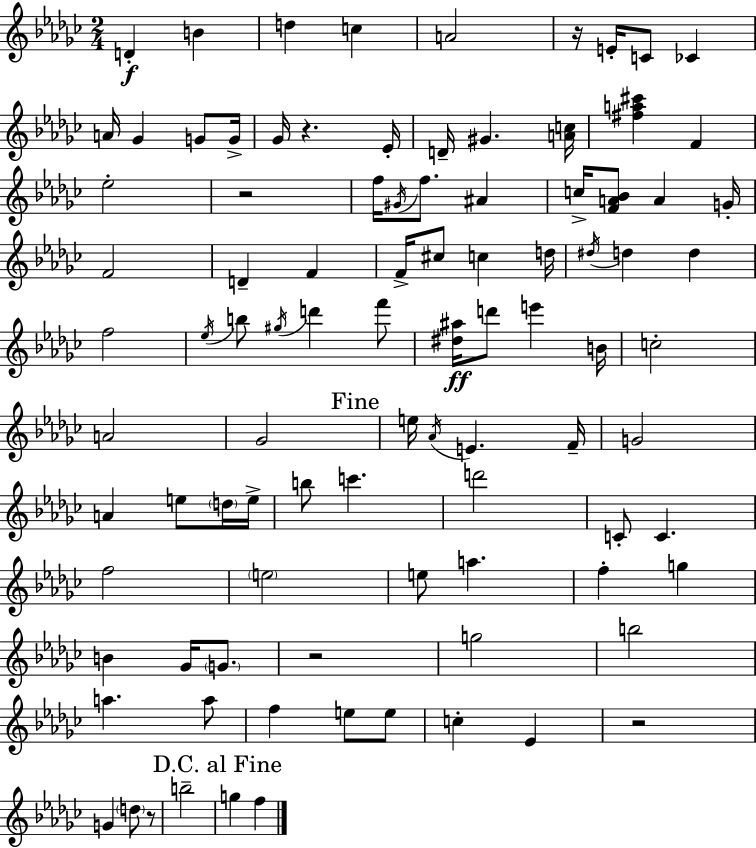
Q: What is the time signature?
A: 2/4